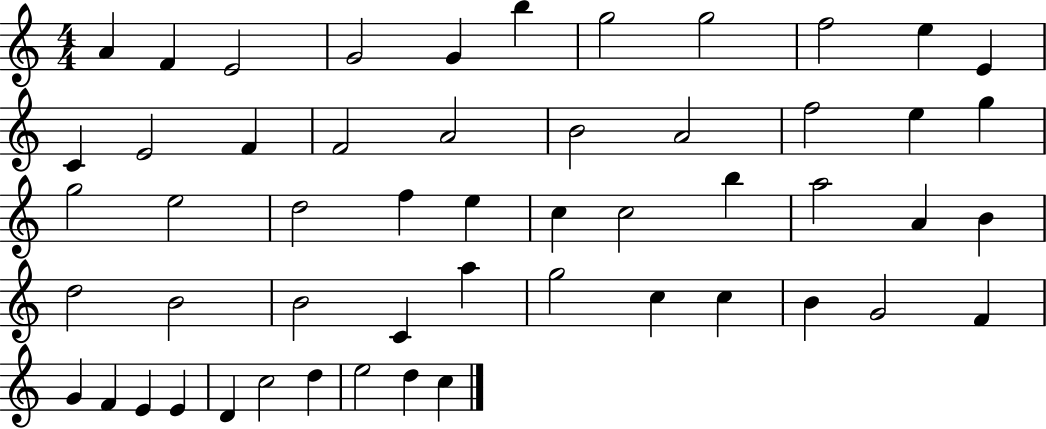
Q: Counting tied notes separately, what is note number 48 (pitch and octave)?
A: D4